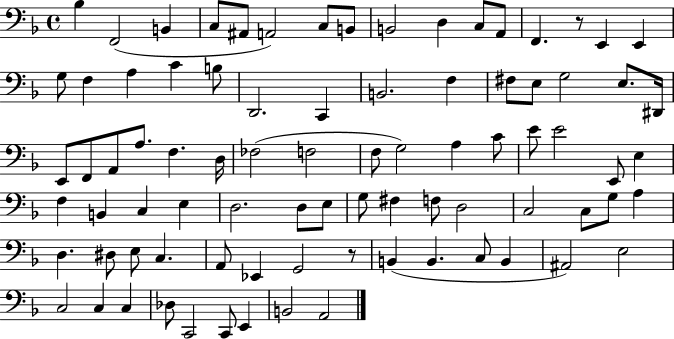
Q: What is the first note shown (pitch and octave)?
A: Bb3